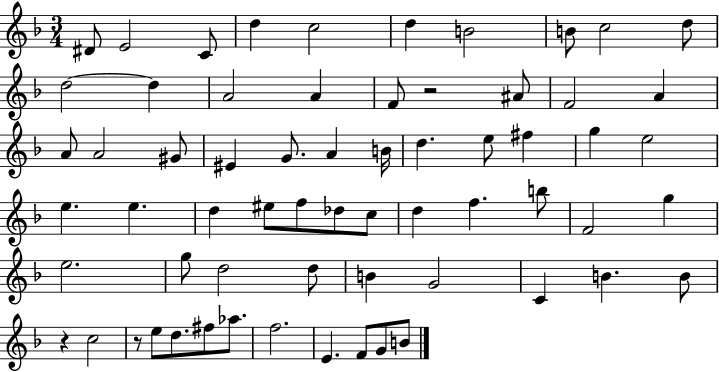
{
  \clef treble
  \numericTimeSignature
  \time 3/4
  \key f \major
  dis'8 e'2 c'8 | d''4 c''2 | d''4 b'2 | b'8 c''2 d''8 | \break d''2~ d''4 | a'2 a'4 | f'8 r2 ais'8 | f'2 a'4 | \break a'8 a'2 gis'8 | eis'4 g'8. a'4 b'16 | d''4. e''8 fis''4 | g''4 e''2 | \break e''4. e''4. | d''4 eis''8 f''8 des''8 c''8 | d''4 f''4. b''8 | f'2 g''4 | \break e''2. | g''8 d''2 d''8 | b'4 g'2 | c'4 b'4. b'8 | \break r4 c''2 | r8 e''8 d''8. fis''8 aes''8. | f''2. | e'4. f'8 g'8 b'8 | \break \bar "|."
}